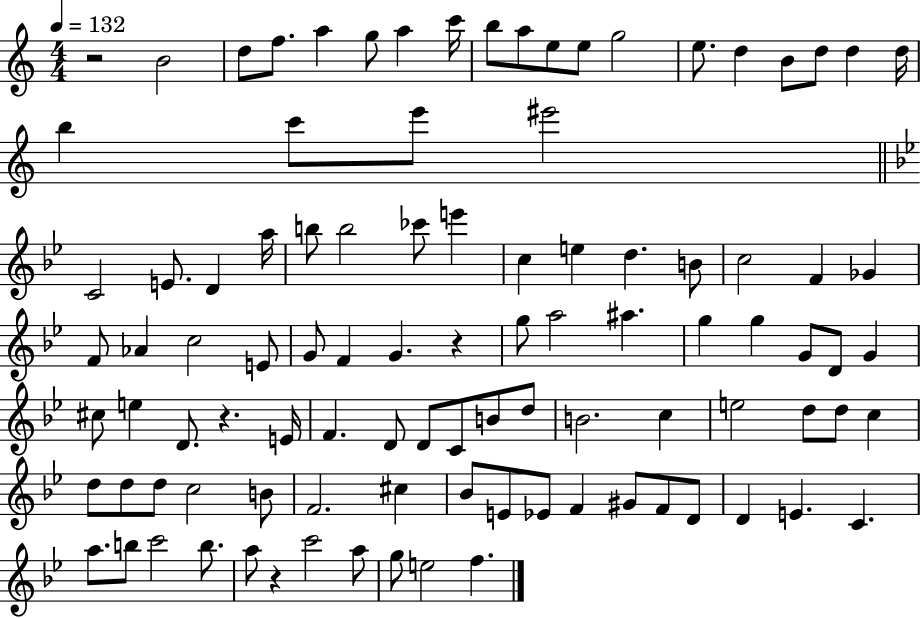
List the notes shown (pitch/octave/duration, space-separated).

R/h B4/h D5/e F5/e. A5/q G5/e A5/q C6/s B5/e A5/e E5/e E5/e G5/h E5/e. D5/q B4/e D5/e D5/q D5/s B5/q C6/e E6/e E#6/h C4/h E4/e. D4/q A5/s B5/e B5/h Cb6/e E6/q C5/q E5/q D5/q. B4/e C5/h F4/q Gb4/q F4/e Ab4/q C5/h E4/e G4/e F4/q G4/q. R/q G5/e A5/h A#5/q. G5/q G5/q G4/e D4/e G4/q C#5/e E5/q D4/e. R/q. E4/s F4/q. D4/e D4/e C4/e B4/e D5/e B4/h. C5/q E5/h D5/e D5/e C5/q D5/e D5/e D5/e C5/h B4/e F4/h. C#5/q Bb4/e E4/e Eb4/e F4/q G#4/e F4/e D4/e D4/q E4/q. C4/q. A5/e. B5/e C6/h B5/e. A5/e R/q C6/h A5/e G5/e E5/h F5/q.